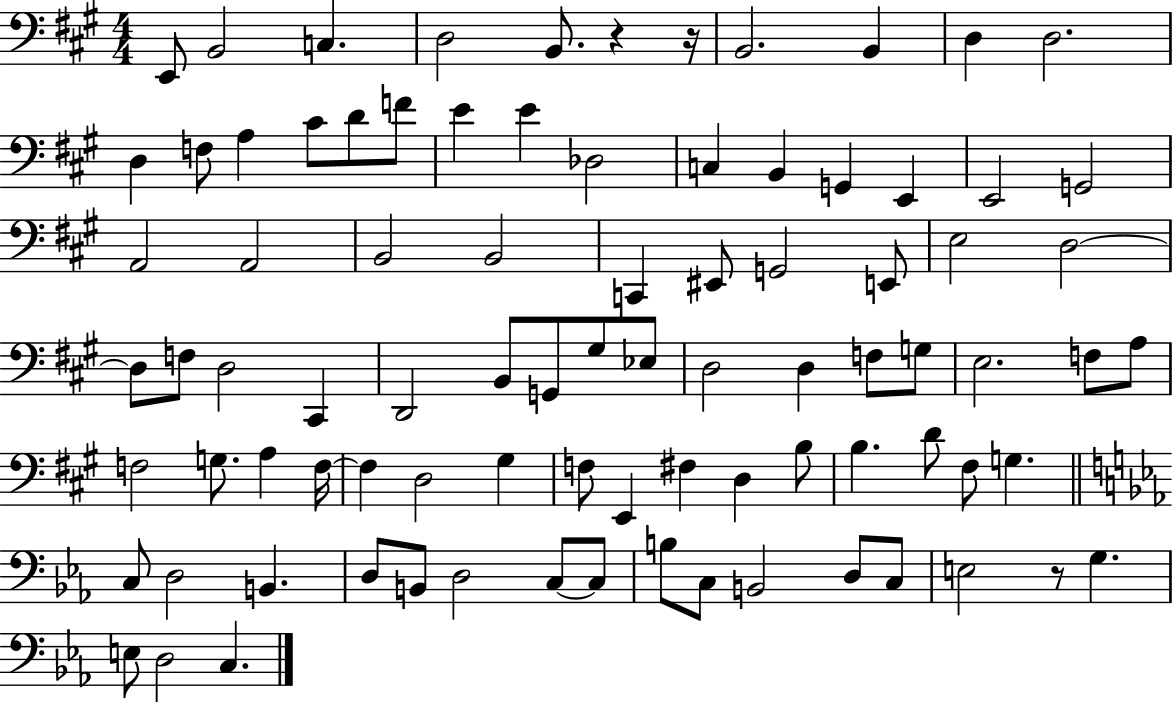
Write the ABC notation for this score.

X:1
T:
M:4/4
L:1/8
K:A clef=bass
E,, B,,4 =C,3 | D,4 B,,3/2 z2 z/2 | B,,6 B,,2 | D,2 D,6 |
D,2 =F, A,2 C D =F | E2 E2 _D,4 | =C,2 B,,2 =G,,2 E,,2 | E,,4 =G,,4 |
A,,4 A,,4 | B,,4 B,,4 | =C,,2 ^E,, =G,,4 =E,, | E,4 D,4- |
D, =F, D,4 C,,2 | D,,4 B,, =G,, ^G, _E, | D,4 D,2 =F, =G, | E,6 =F, A, |
=F,4 =G,3/2 A,2 =F,/2- | =F,2 D,4 G,2 | =F, E,,2 ^F,2 D,2 B, | B,3 D F, =G,3 ||
K:Cm clef=bass
C, D,4 =B,,3 | D, =B,, D,4 C,- C, | =B, C, =B,,4 D, C, | =E,4 z G,3 |
=E, D,4 C,3 |]